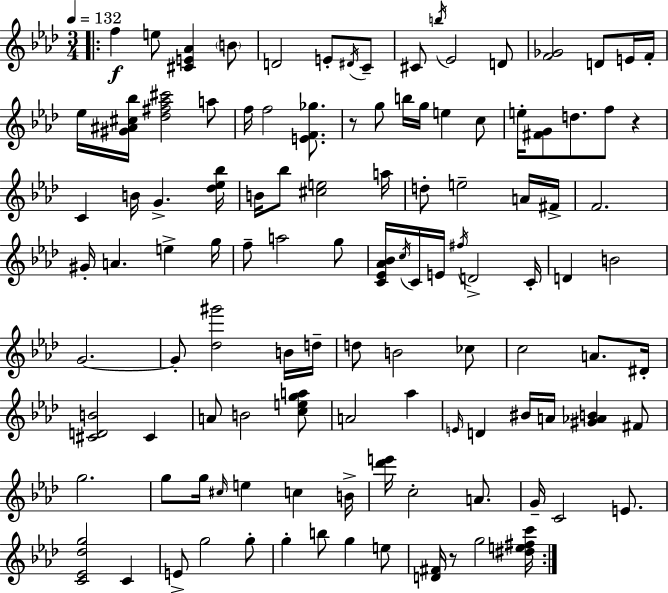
F5/q E5/e [C#4,E4,Ab4]/q B4/e D4/h E4/e {D#4/s} C4/e C#4/e {B5/s} Eb4/h D4/e [F4,Gb4]/h D4/e E4/s F4/s Eb5/s [G#4,A#4,C#5,Bb5]/s [Db5,F#5,Ab5,C#6]/h A5/e F5/s F5/h [E4,F4,Gb5]/e. R/e G5/e B5/s G5/s E5/q C5/e E5/s [F#4,G4]/e D5/e. F5/e R/q C4/q B4/s G4/q. [Db5,Eb5,Bb5]/s B4/s Bb5/e [C#5,E5]/h A5/s D5/e E5/h A4/s F#4/s F4/h. G#4/s A4/q. E5/q G5/s F5/e A5/h G5/e [C4,Eb4,Ab4,Bb4]/s {C5/s} C4/s E4/s {F#5/s} D4/h C4/s D4/q B4/h G4/h. G4/e [Db5,G#6]/h B4/s D5/s D5/e B4/h Cb5/e C5/h A4/e. D#4/s [C#4,D4,B4]/h C#4/q A4/e B4/h [C5,E5,G5,A5]/e A4/h Ab5/q {E4/s} D4/q B#4/s A4/s [G#4,Ab4,B4]/q F#4/e G5/h. G5/e G5/s {C#5/s} E5/q C5/q B4/s [Db6,E6]/s C5/h A4/e. G4/s C4/h E4/e. [C4,Eb4,Db5,G5]/h C4/q E4/e G5/h G5/e G5/q B5/e G5/q E5/e [D4,F#4]/s R/e G5/h [D#5,E5,F#5,C6]/s